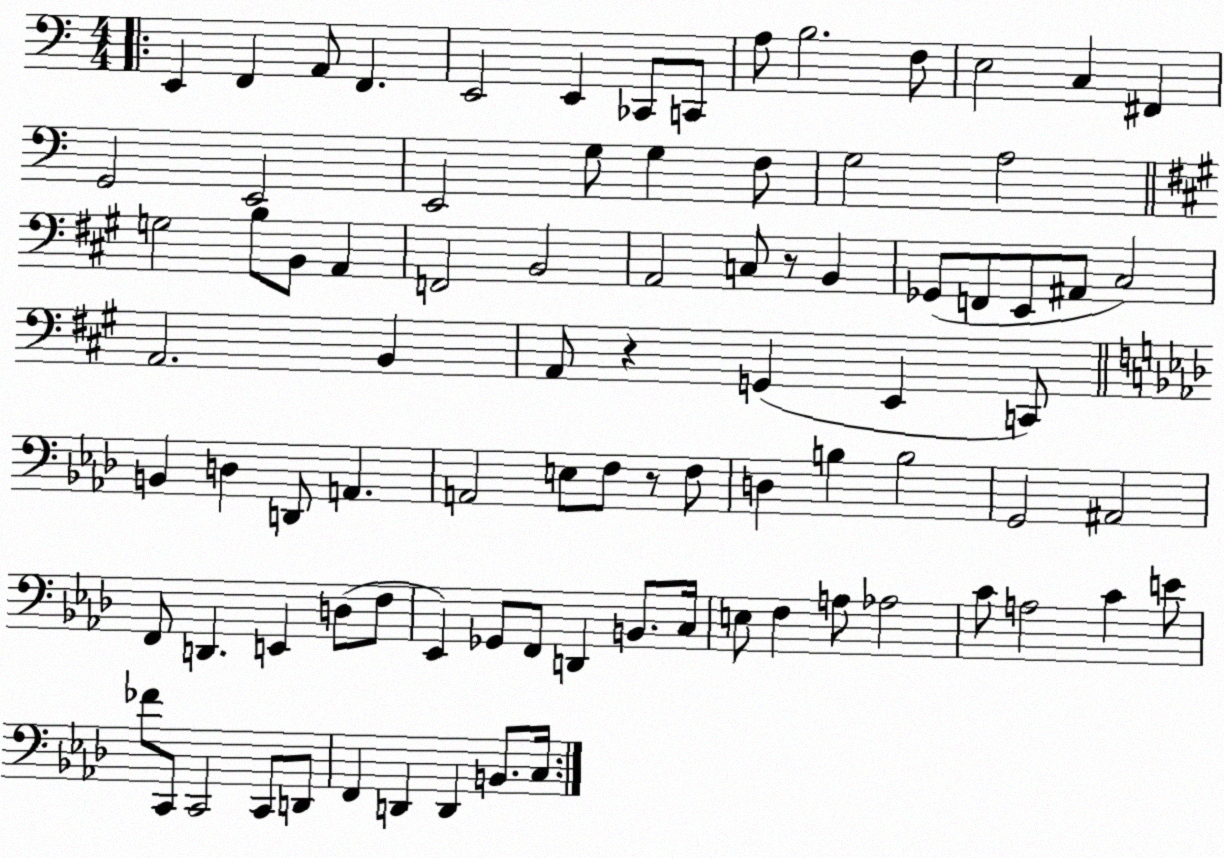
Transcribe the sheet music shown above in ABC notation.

X:1
T:
M:4/4
L:1/8
K:C clef=bass
|: E,,2 F,,2 A,, F,,3 | E,,4 E,,2 _C,, =C,, | A, B,6 F, | E,4 C,2 ^F,,2 |
G,,4 E,,4 | E,,4 G, G,2 F, | G,4 A,4 ||
K:A clef=bass
=G,4 B, B,, A,,2 | =F,,4 B,,4 | A,,4 =C, z B,,2 | (_G,, =F,, E,, ^A,, C,4) |
A,,6 B,,2 | A,, z2 (=G,,2 E,,2 =C,,) ||
K:Ab clef=bass
=B,,2 =D,2 =D,, =A,,3 | =A,,4 =E, F, z F, | =D,2 =B,2 =B,4 | G,,4 ^A,,4 |
F,, =D,,3 =E,,2 (=D, F, | E,,2) _G,, F,, =D,,2 =B,,3/2 C,/2 | =E, F,2 =A, _A,4 | C =A,4 C2 =E |
_F C,, C,,4 C,, =D,, | F,,2 =D,,2 =D,,2 =B,,3/2 C,/2 :|